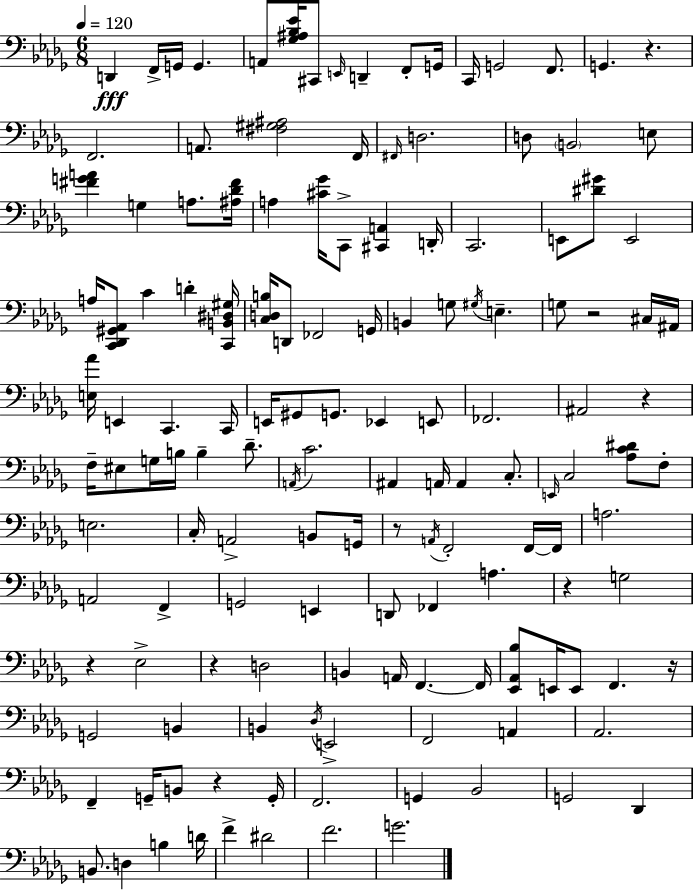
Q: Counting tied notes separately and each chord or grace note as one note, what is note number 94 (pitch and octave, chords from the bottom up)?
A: E2